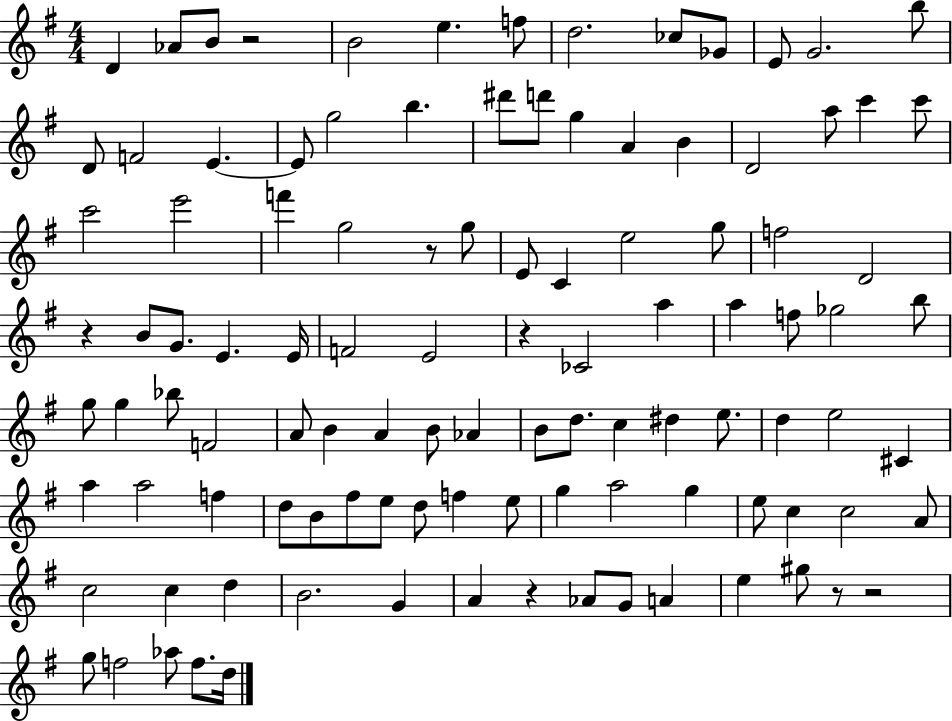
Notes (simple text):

D4/q Ab4/e B4/e R/h B4/h E5/q. F5/e D5/h. Cb5/e Gb4/e E4/e G4/h. B5/e D4/e F4/h E4/q. E4/e G5/h B5/q. D#6/e D6/e G5/q A4/q B4/q D4/h A5/e C6/q C6/e C6/h E6/h F6/q G5/h R/e G5/e E4/e C4/q E5/h G5/e F5/h D4/h R/q B4/e G4/e. E4/q. E4/s F4/h E4/h R/q Cb4/h A5/q A5/q F5/e Gb5/h B5/e G5/e G5/q Bb5/e F4/h A4/e B4/q A4/q B4/e Ab4/q B4/e D5/e. C5/q D#5/q E5/e. D5/q E5/h C#4/q A5/q A5/h F5/q D5/e B4/e F#5/e E5/e D5/e F5/q E5/e G5/q A5/h G5/q E5/e C5/q C5/h A4/e C5/h C5/q D5/q B4/h. G4/q A4/q R/q Ab4/e G4/e A4/q E5/q G#5/e R/e R/h G5/e F5/h Ab5/e F5/e. D5/s